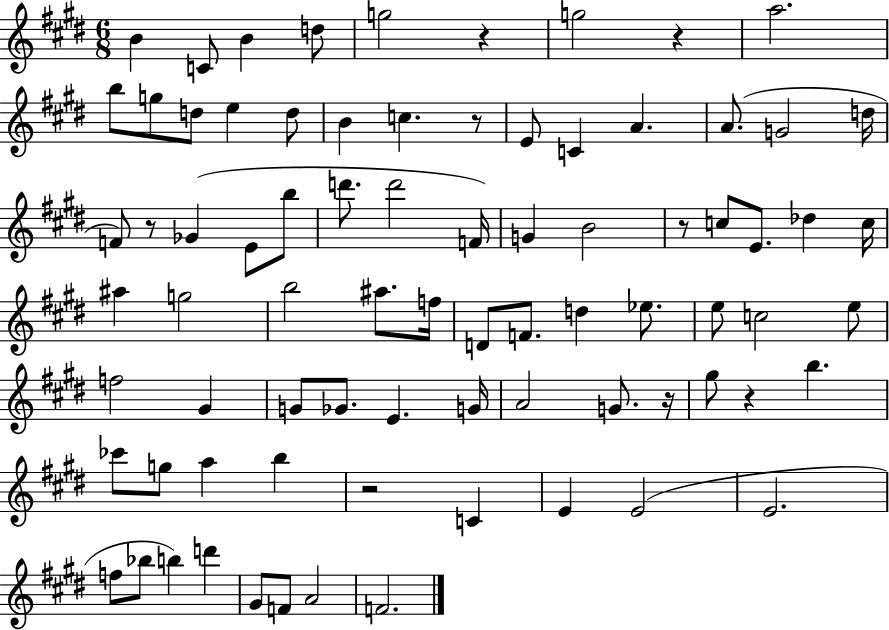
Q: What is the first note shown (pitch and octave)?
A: B4